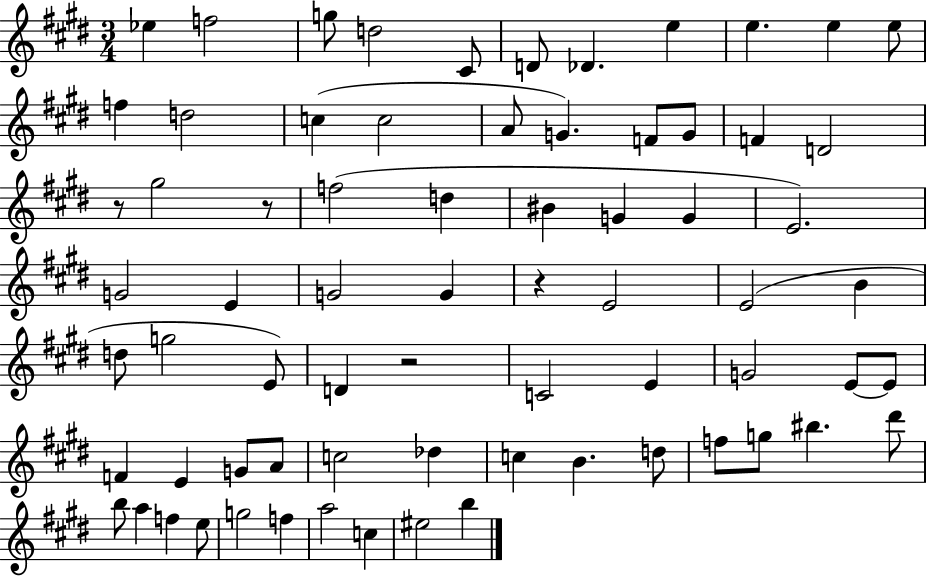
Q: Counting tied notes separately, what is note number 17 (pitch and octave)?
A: G4